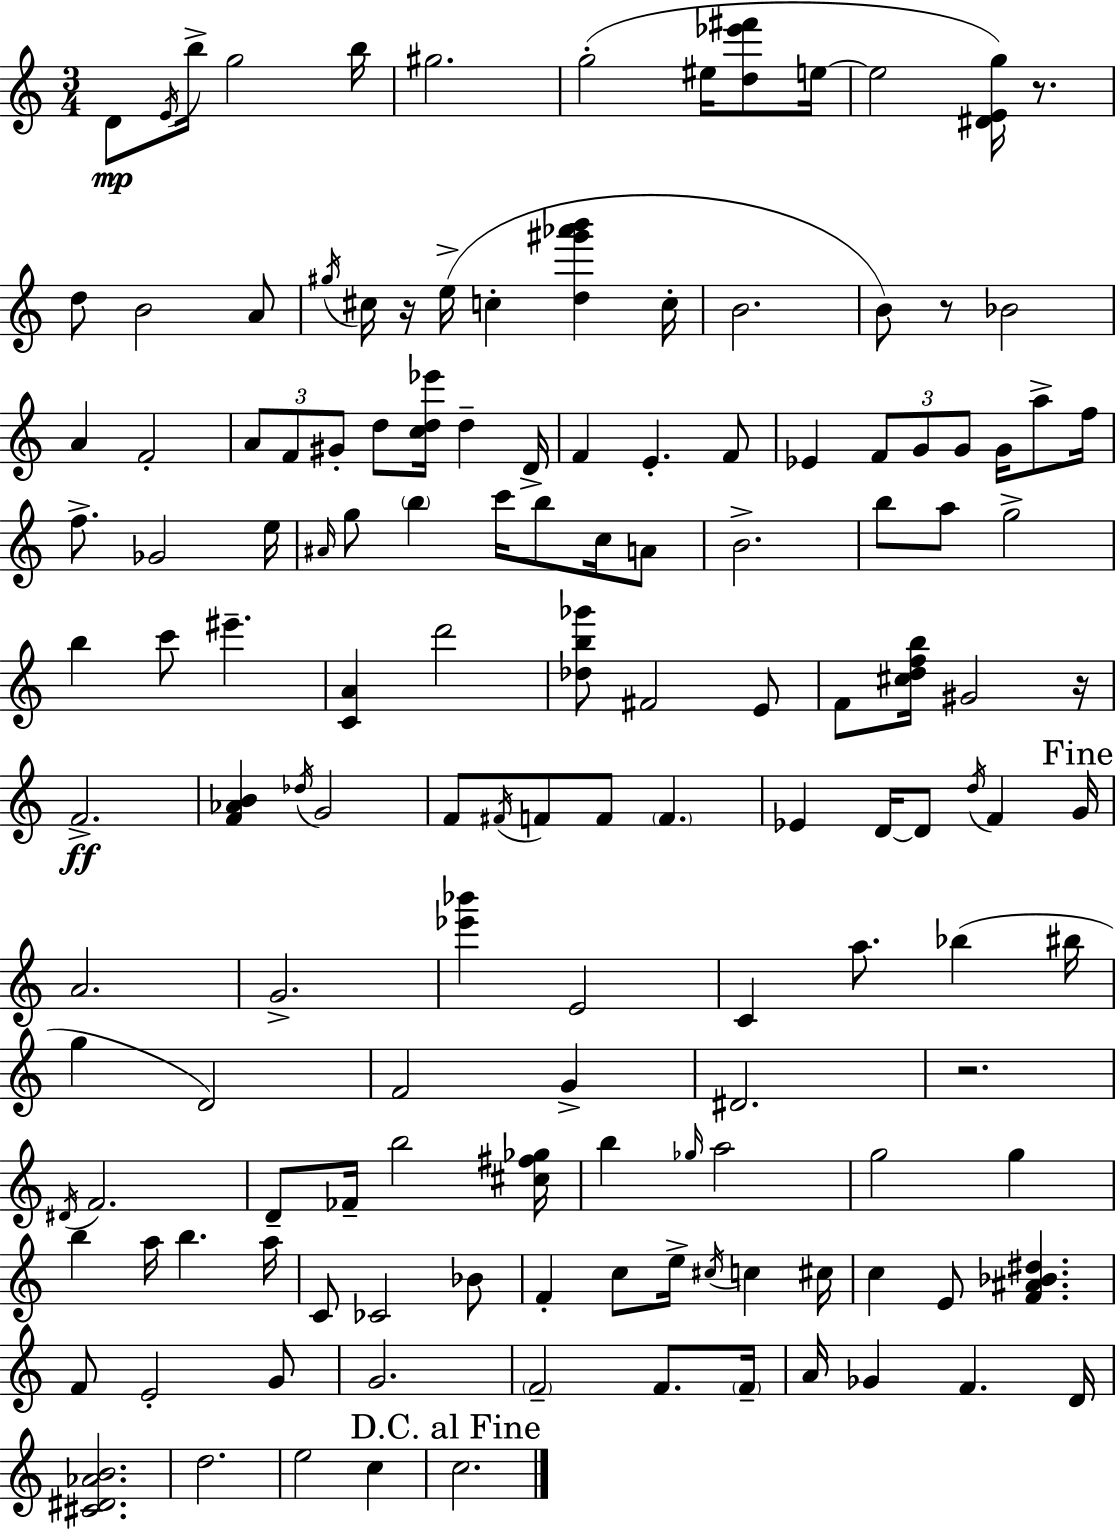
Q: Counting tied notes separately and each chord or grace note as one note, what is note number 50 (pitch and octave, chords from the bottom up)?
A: C6